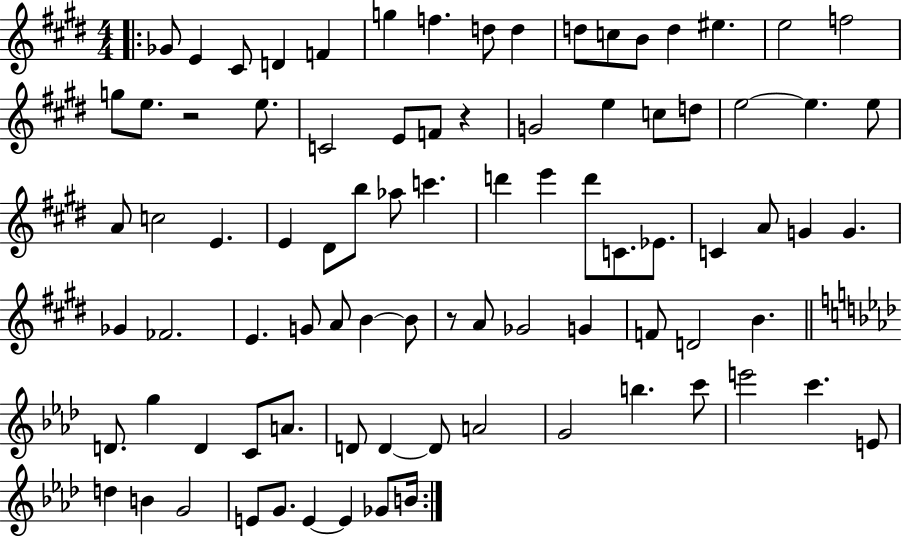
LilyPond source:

{
  \clef treble
  \numericTimeSignature
  \time 4/4
  \key e \major
  \repeat volta 2 { \bar ".|:" ges'8 e'4 cis'8 d'4 f'4 | g''4 f''4. d''8 d''4 | d''8 c''8 b'8 d''4 eis''4. | e''2 f''2 | \break g''8 e''8. r2 e''8. | c'2 e'8 f'8 r4 | g'2 e''4 c''8 d''8 | e''2~ e''4. e''8 | \break a'8 c''2 e'4. | e'4 dis'8 b''8 aes''8 c'''4. | d'''4 e'''4 d'''8 c'8. ees'8. | c'4 a'8 g'4 g'4. | \break ges'4 fes'2. | e'4. g'8 a'8 b'4~ b'8 | r8 a'8 ges'2 g'4 | f'8 d'2 b'4. | \break \bar "||" \break \key aes \major d'8. g''4 d'4 c'8 a'8. | d'8 d'4~ d'8 a'2 | g'2 b''4. c'''8 | e'''2 c'''4. e'8 | \break d''4 b'4 g'2 | e'8 g'8. e'4~ e'4 ges'8 b'16 | }
}